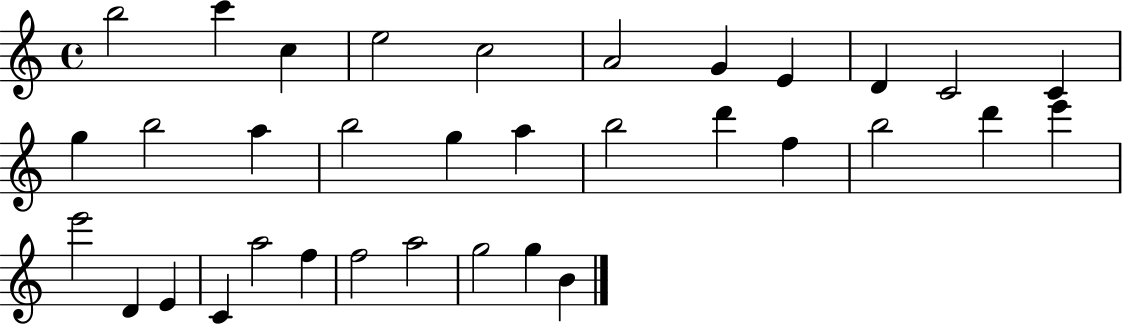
X:1
T:
M:C
L:1/8
K:C
b4 c'2 c2 | e4 c4 | A4 G2 E2 | D2 C4 C2 |
g2 b4 a2 | b4 g2 a2 | b4 d'2 f2 | b4 d'2 e'2 |
e'4 D2 E2 | C2 a4 f2 | f4 a4 | g4 g2 B2 |]